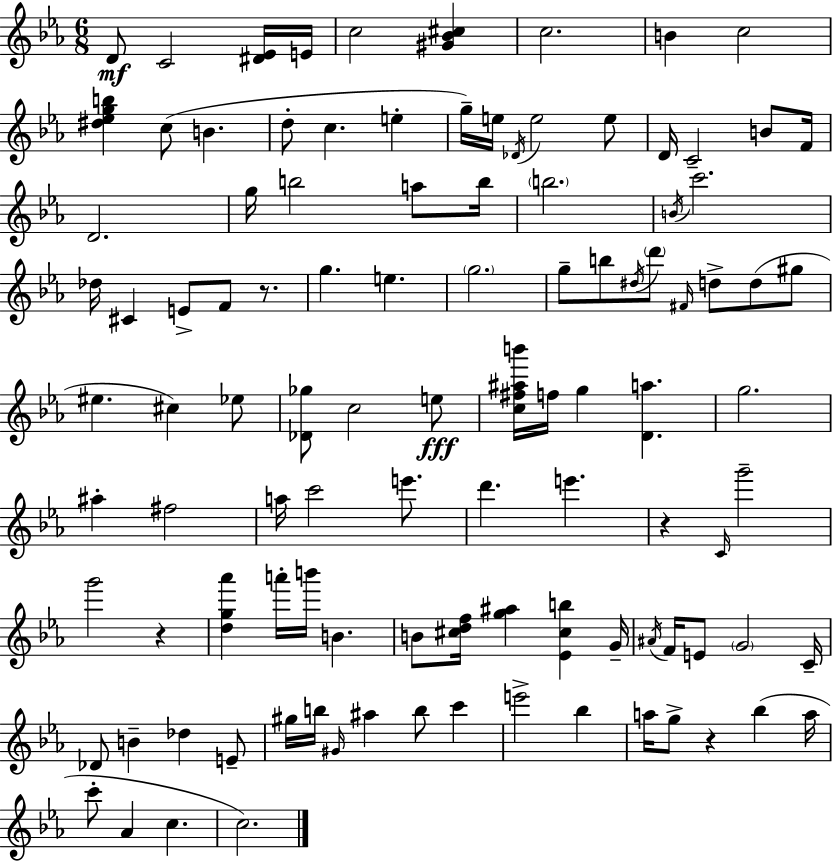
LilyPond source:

{
  \clef treble
  \numericTimeSignature
  \time 6/8
  \key ees \major
  d'8\mf c'2 <dis' ees'>16 e'16 | c''2 <gis' bes' cis''>4 | c''2. | b'4 c''2 | \break <dis'' ees'' g'' b''>4 c''8( b'4. | d''8-. c''4. e''4-. | g''16--) e''16 \acciaccatura { des'16 } e''2 e''8 | d'16 c'2-- b'8 f'16 | \break d'2. | g''16 b''2 a''8 b''16 | \parenthesize b''2. | \acciaccatura { b'16 } c'''2. | \break des''16 cis'4 e'8-> f'8 r8. | g''4. e''4. | \parenthesize g''2. | g''8-- b''8 \acciaccatura { dis''16 } \parenthesize d'''8 \grace { fis'16 } d''8-> d''8( gis''8 | \break eis''4. cis''4) ees''8 | <des' ges''>8 c''2 e''8\fff | <c'' fis'' ais'' b'''>16 f''16 g''4 <d' a''>4. | g''2. | \break ais''4-. fis''2 | a''16 c'''2 e'''8. | d'''4. e'''4. | r4 \grace { c'16 } g'''2-- | \break g'''2 r4 | <d'' g'' aes'''>4 a'''16-. b'''16 b'4. | b'8 <cis'' d'' f''>16 <g'' ais''>4 <ees' cis'' b''>4 g'16-- | \acciaccatura { ais'16 } f'16 e'8 \parenthesize g'2 c'16-- | \break des'8 b'4-- des''4 e'8-- | gis''16 b''16 \grace { gis'16 } ais''4 b''8 c'''4 | e'''2-> bes''4 | a''16 g''8-> r4 bes''4( a''16 | \break c'''8-. aes'4 c''4. | c''2.) | \bar "|."
}